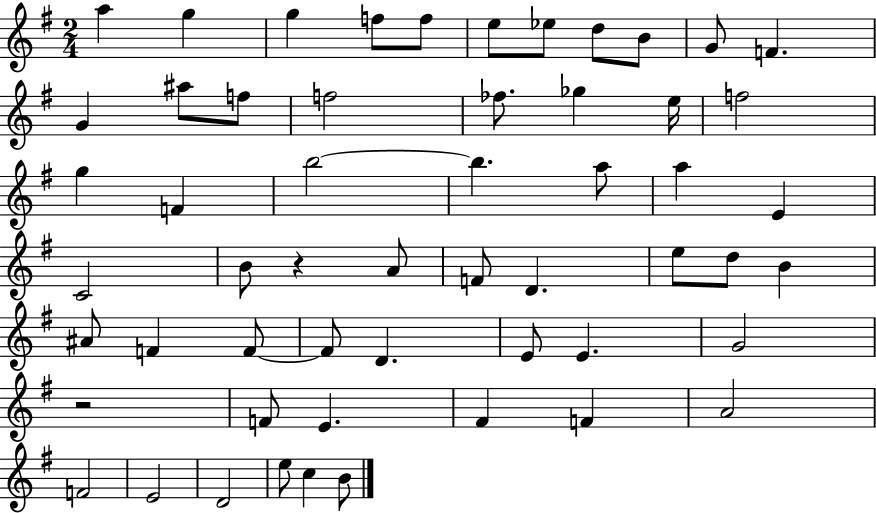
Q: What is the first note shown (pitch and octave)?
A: A5